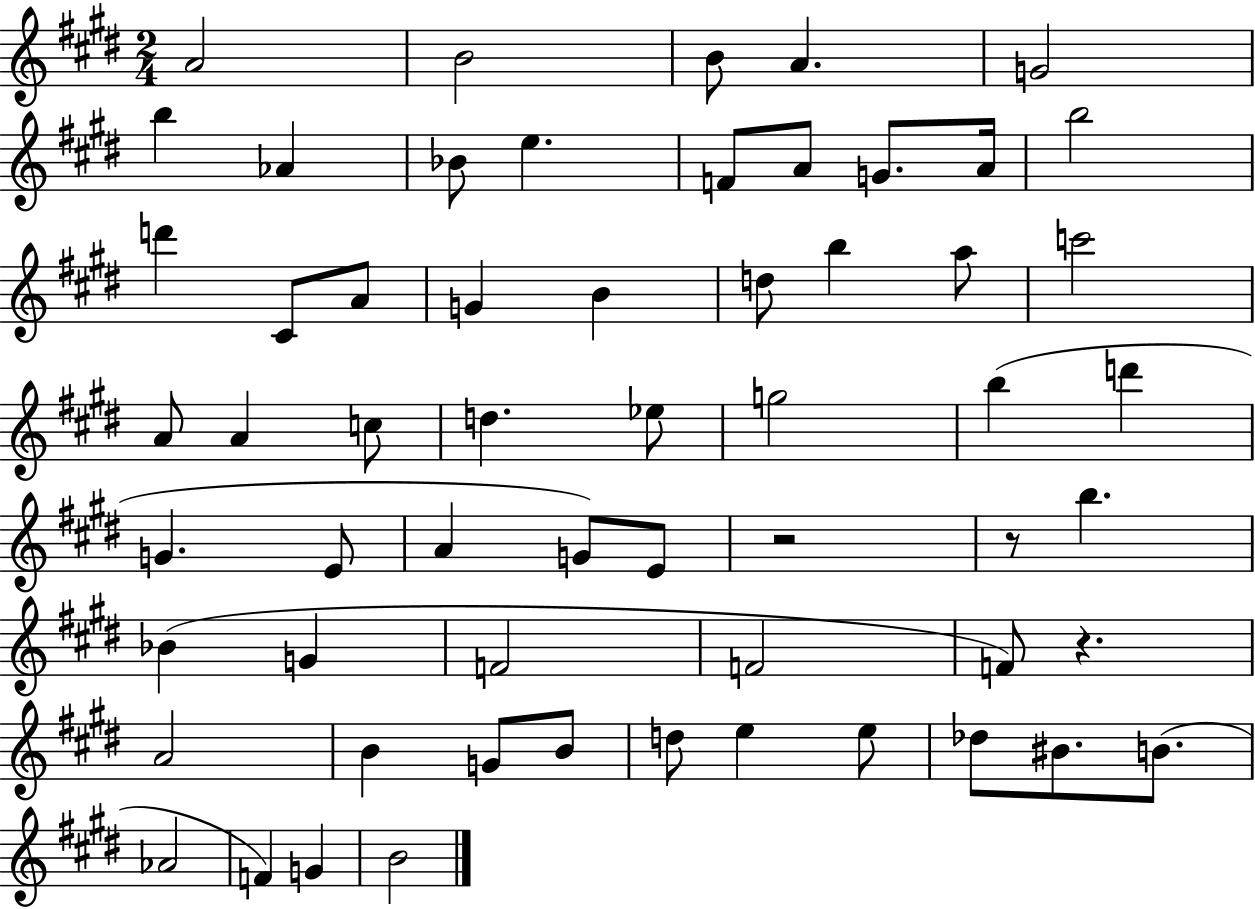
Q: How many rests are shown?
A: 3